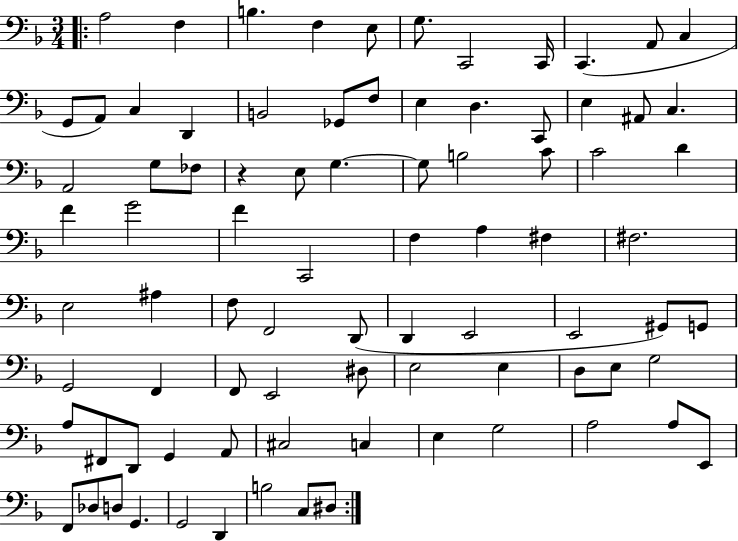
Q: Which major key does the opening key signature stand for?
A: F major